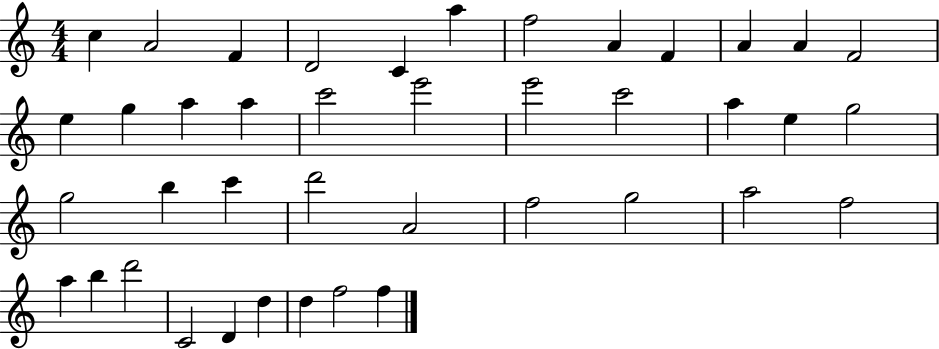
C5/q A4/h F4/q D4/h C4/q A5/q F5/h A4/q F4/q A4/q A4/q F4/h E5/q G5/q A5/q A5/q C6/h E6/h E6/h C6/h A5/q E5/q G5/h G5/h B5/q C6/q D6/h A4/h F5/h G5/h A5/h F5/h A5/q B5/q D6/h C4/h D4/q D5/q D5/q F5/h F5/q